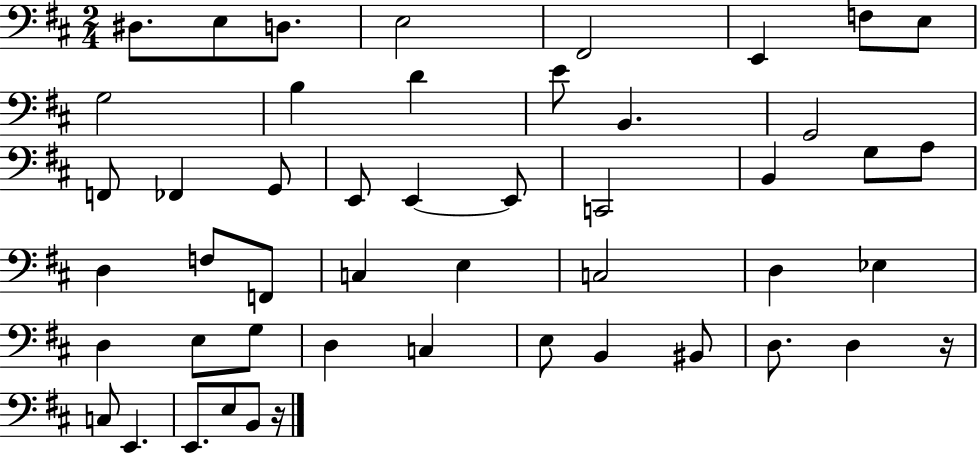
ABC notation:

X:1
T:
M:2/4
L:1/8
K:D clef=bass
^D,3/2 E, =D,3/2 | E,4 | F,,4 | E,,2 =F, E, |
G,4 | B,2 D2 | E B,,3 | G,,4 |
=F,, _F,,2 G,, | E,, E,,2- E,, | =C,,4 | B,,2 G, A, |
D,2 =F, =F,, | =C,2 E,2 | =C,4 | D,2 _E,2 |
D,2 E, G, | D,2 =C,2 | E, B,,2 ^B,, | D,3/2 D,2 z/2 |
=C, E,,3 | E,,3/2 E, B,, z/2 |]